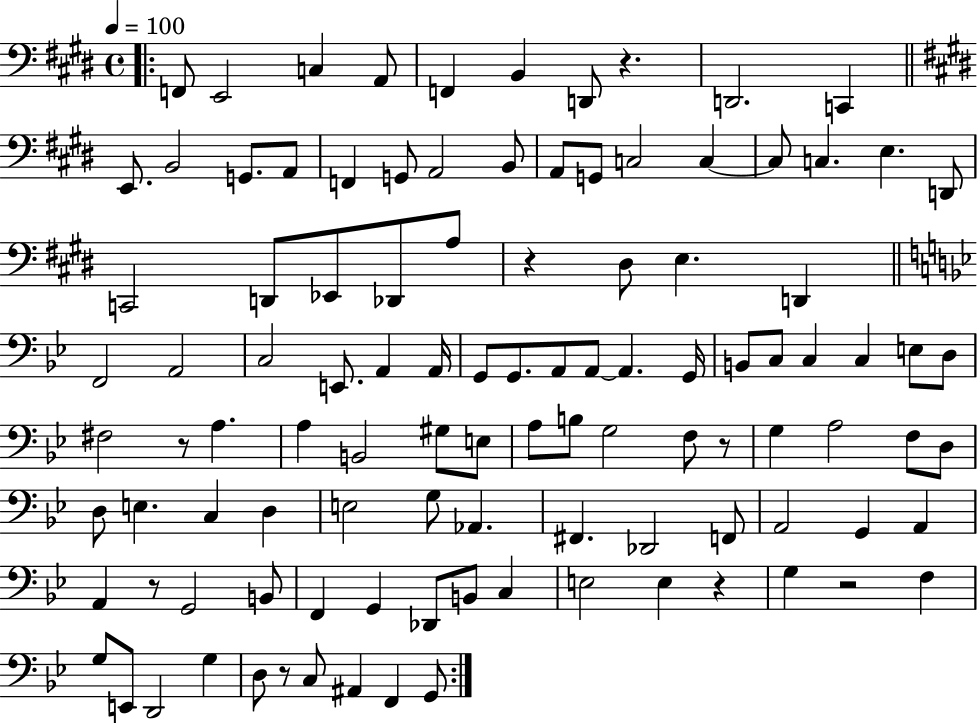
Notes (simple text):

F2/e E2/h C3/q A2/e F2/q B2/q D2/e R/q. D2/h. C2/q E2/e. B2/h G2/e. A2/e F2/q G2/e A2/h B2/e A2/e G2/e C3/h C3/q C3/e C3/q. E3/q. D2/e C2/h D2/e Eb2/e Db2/e A3/e R/q D#3/e E3/q. D2/q F2/h A2/h C3/h E2/e. A2/q A2/s G2/e G2/e. A2/e A2/e A2/q. G2/s B2/e C3/e C3/q C3/q E3/e D3/e F#3/h R/e A3/q. A3/q B2/h G#3/e E3/e A3/e B3/e G3/h F3/e R/e G3/q A3/h F3/e D3/e D3/e E3/q. C3/q D3/q E3/h G3/e Ab2/q. F#2/q. Db2/h F2/e A2/h G2/q A2/q A2/q R/e G2/h B2/e F2/q G2/q Db2/e B2/e C3/q E3/h E3/q R/q G3/q R/h F3/q G3/e E2/e D2/h G3/q D3/e R/e C3/e A#2/q F2/q G2/e